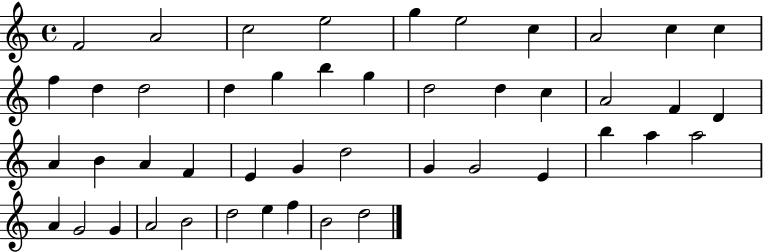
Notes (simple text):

F4/h A4/h C5/h E5/h G5/q E5/h C5/q A4/h C5/q C5/q F5/q D5/q D5/h D5/q G5/q B5/q G5/q D5/h D5/q C5/q A4/h F4/q D4/q A4/q B4/q A4/q F4/q E4/q G4/q D5/h G4/q G4/h E4/q B5/q A5/q A5/h A4/q G4/h G4/q A4/h B4/h D5/h E5/q F5/q B4/h D5/h